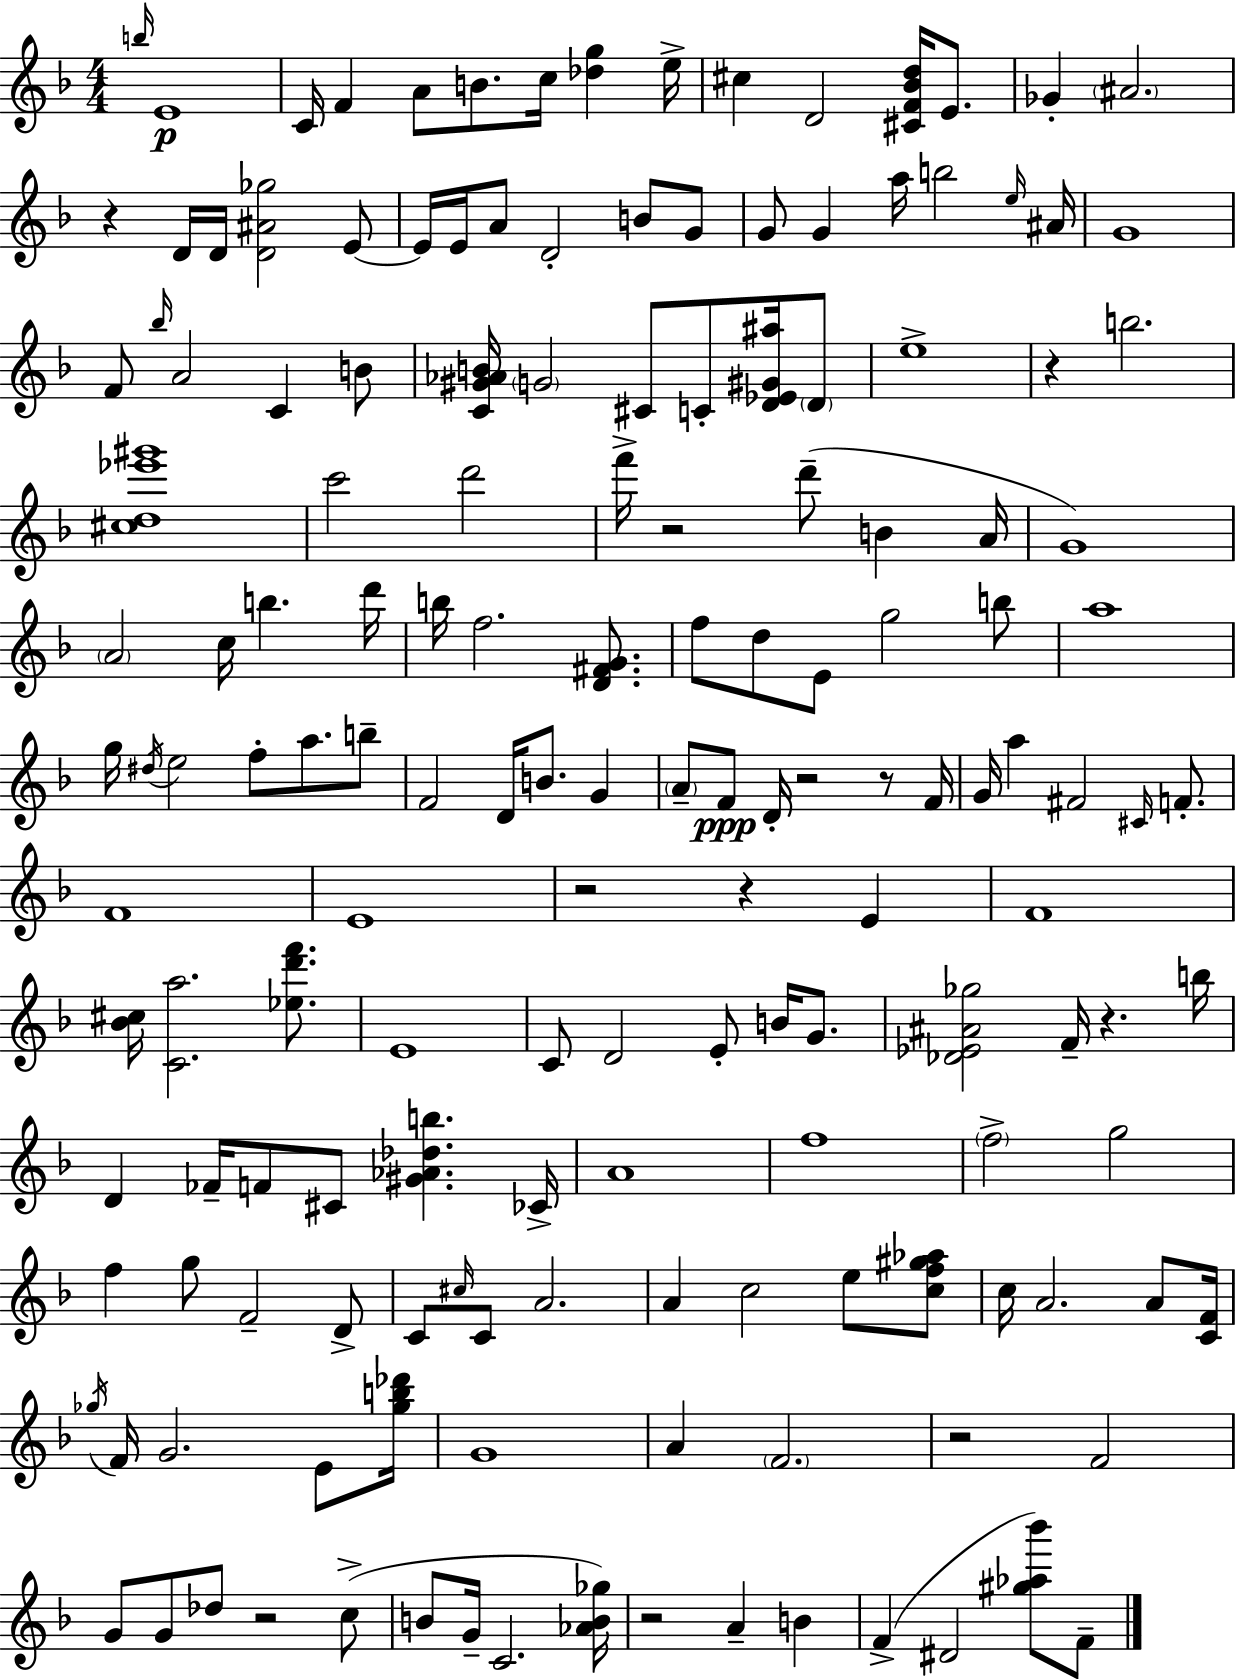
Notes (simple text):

{B5/s} E4/w C4/s F4/q A4/e B4/e. C5/s [Db5,G5]/q E5/s C#5/q D4/h [C#4,F4,Bb4,D5]/s E4/e. Gb4/q A#4/h. R/q D4/s D4/s [D4,A#4,Gb5]/h E4/e E4/s E4/s A4/e D4/h B4/e G4/e G4/e G4/q A5/s B5/h {E5/s} A#4/s G4/w F4/e {Bb5/s} A4/h C4/q B4/e [C4,G#4,Ab4,B4]/s G4/h C#4/e C4/e [D4,Eb4,G#4,A#5]/s D4/e E5/w R/q B5/h. [C#5,D5,Eb6,G#6]/w C6/h D6/h F6/s R/h D6/e B4/q A4/s G4/w A4/h C5/s B5/q. D6/s B5/s F5/h. [D4,F#4,G4]/e. F5/e D5/e E4/e G5/h B5/e A5/w G5/s {D#5/s} E5/h F5/e A5/e. B5/e F4/h D4/s B4/e. G4/q A4/e F4/e D4/s R/h R/e F4/s G4/s A5/q F#4/h {C#4/s} F4/e. F4/w E4/w R/h R/q E4/q F4/w [Bb4,C#5]/s [C4,A5]/h. [Eb5,D6,F6]/e. E4/w C4/e D4/h E4/e B4/s G4/e. [Db4,Eb4,A#4,Gb5]/h F4/s R/q. B5/s D4/q Fb4/s F4/e C#4/e [G#4,Ab4,Db5,B5]/q. Cb4/s A4/w F5/w F5/h G5/h F5/q G5/e F4/h D4/e C4/e {C#5/s} C4/e A4/h. A4/q C5/h E5/e [C5,F5,G#5,Ab5]/e C5/s A4/h. A4/e [C4,F4]/s {Gb5/s} F4/s G4/h. E4/e [Gb5,B5,Db6]/s G4/w A4/q F4/h. R/h F4/h G4/e G4/e Db5/e R/h C5/e B4/e G4/s C4/h. [Ab4,B4,Gb5]/s R/h A4/q B4/q F4/q D#4/h [G#5,Ab5,Bb6]/e F4/e